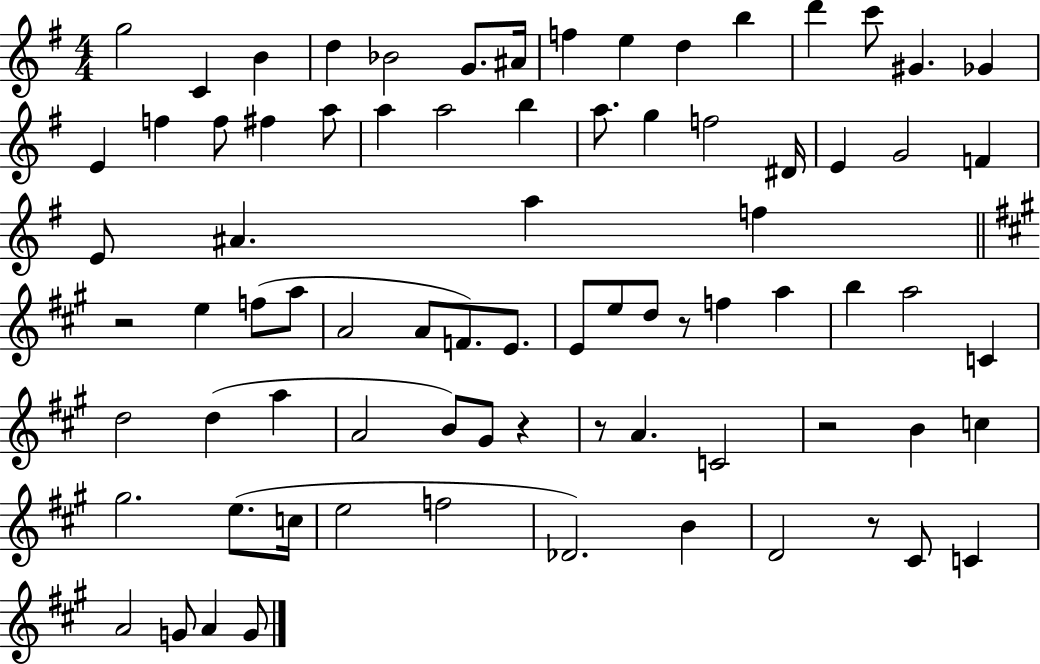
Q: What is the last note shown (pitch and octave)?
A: G4